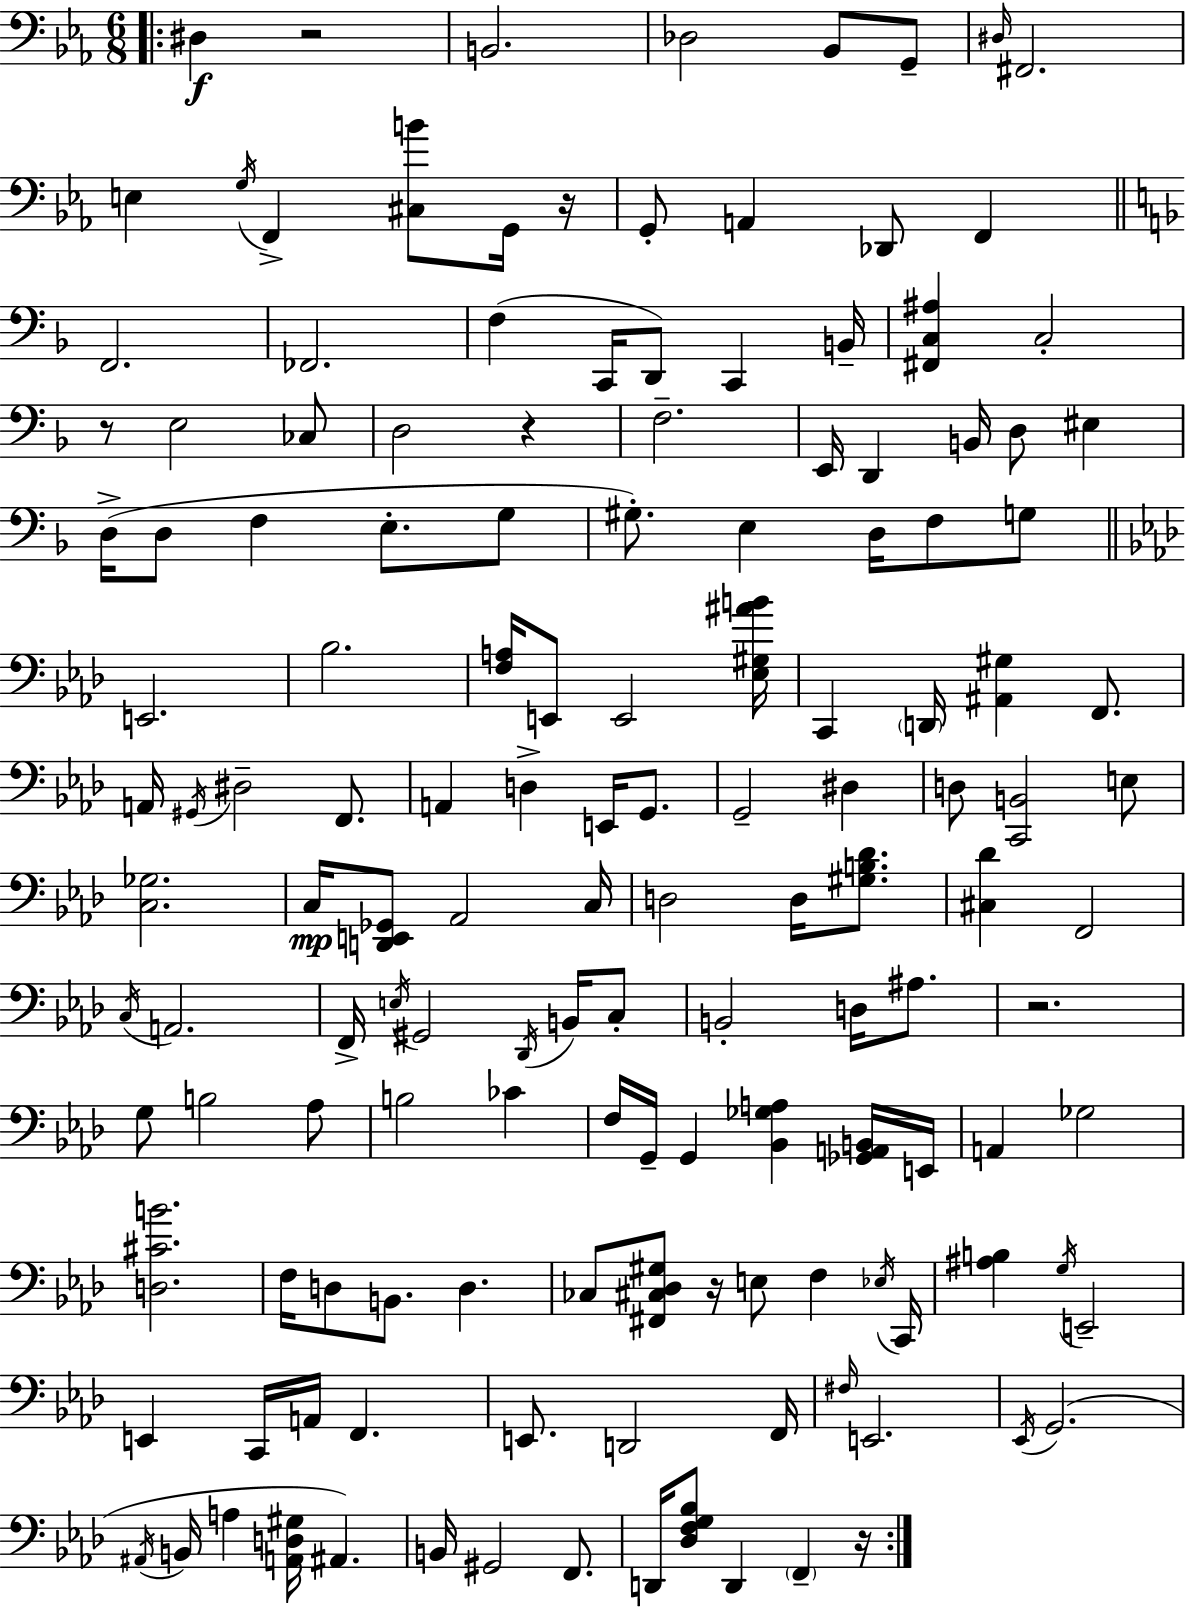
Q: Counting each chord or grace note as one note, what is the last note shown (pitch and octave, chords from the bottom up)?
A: F2